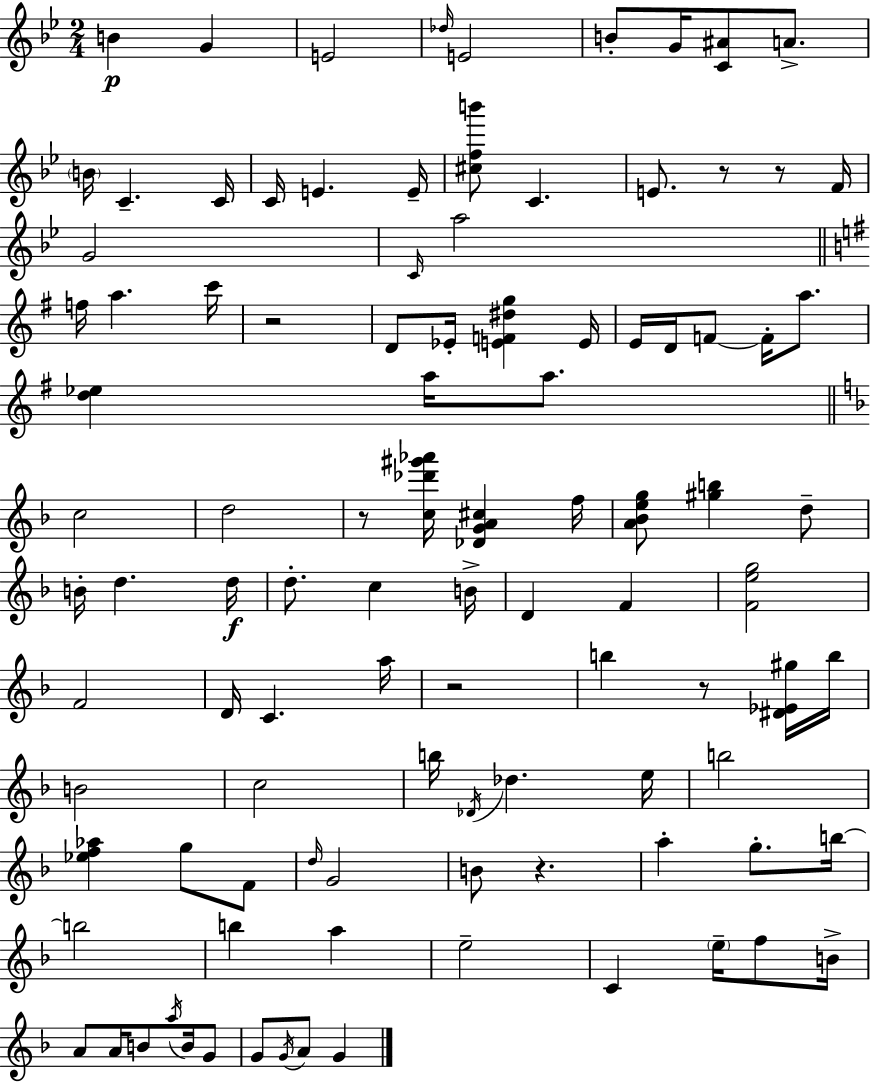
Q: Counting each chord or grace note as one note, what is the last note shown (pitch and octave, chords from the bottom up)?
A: G4